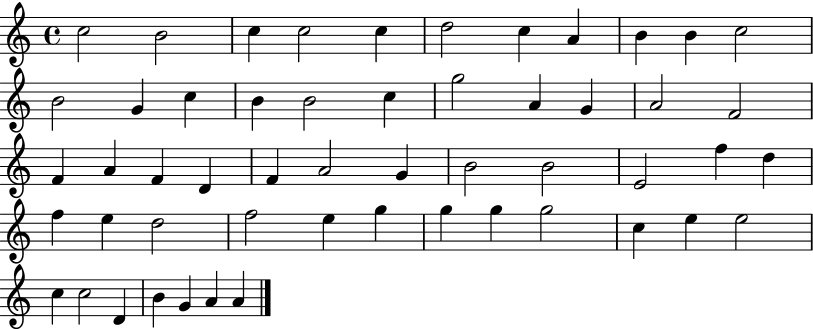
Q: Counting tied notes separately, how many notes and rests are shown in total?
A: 53